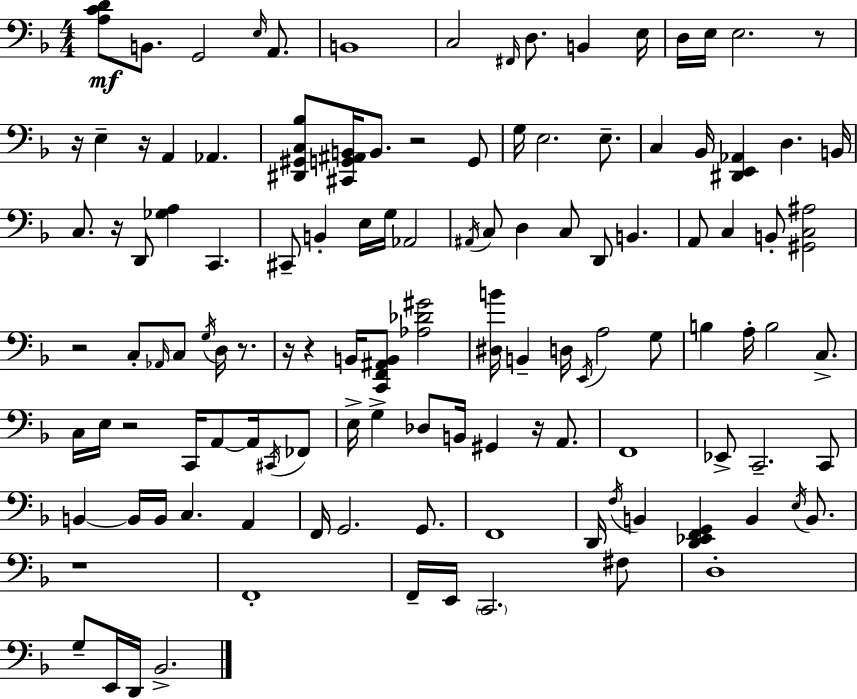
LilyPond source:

{
  \clef bass
  \numericTimeSignature
  \time 4/4
  \key d \minor
  <a c' d'>8\mf b,8. g,2 \grace { e16 } a,8. | b,1 | c2 \grace { fis,16 } d8. b,4 e16 | d16 e16 e2. r8 | \break r16 e4-- r16 a,4 aes,4. | <dis, gis, c bes>8 <cis, g, ais, b,>16 b,8. r2 g,8 | g16 e2. e8.-- | c4 bes,16 <dis, e, aes,>4 d4. b,16 | \break c8. r16 d,8 <ges a>4 c,4. | cis,8-- b,4-. e16 g16 aes,2 | \acciaccatura { ais,16 } c8 d4 c8 d,8 b,4. | a,8 c4 b,8-. <gis, c ais>2 | \break r2 c8-. \grace { aes,16 } c8 \acciaccatura { g16 } d16 r8. | r16 r4 b,16 <c, f, ais, b,>8 <aes des' gis'>2 | <dis b'>16 b,4-- d16 \acciaccatura { e,16 } a2 g8 | b4 a16-. b2 c8.-> | \break c16 e16 r2 c,16 a,8~ a,16 \acciaccatura { cis,16 } fes,8 | e16-> g4-> des8 b,16 gis,4 r16 a,8. | f,1 | ees,8-> c,2.-- c,8 | \break b,4~ b,16 b,16 c4. a,4 | f,16 g,2. g,8. | f,1 | d,16 \acciaccatura { f16 } b,4 <d, ees, f, g,>4 b,4 \acciaccatura { e16 } b,8. | \break r1 | f,1-. | f,16-- e,16 \parenthesize c,2. fis8 | d1-. | \break g8-- e,16 d,16 bes,2.-> | \bar "|."
}